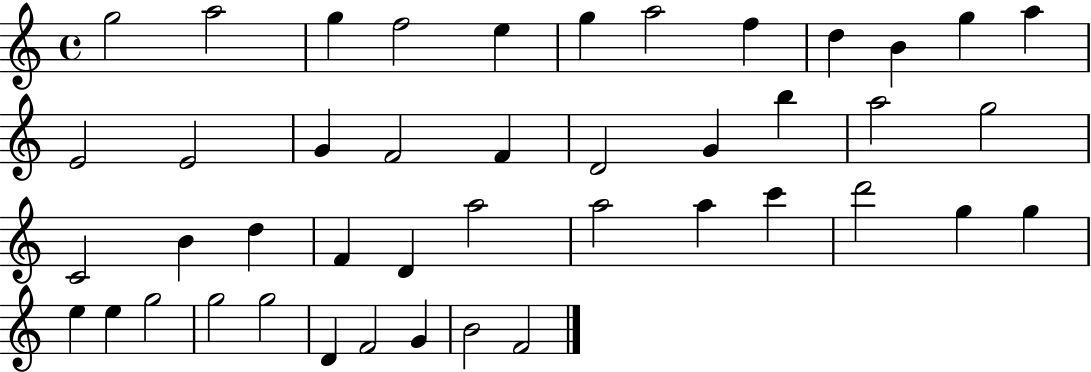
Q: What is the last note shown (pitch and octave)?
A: F4